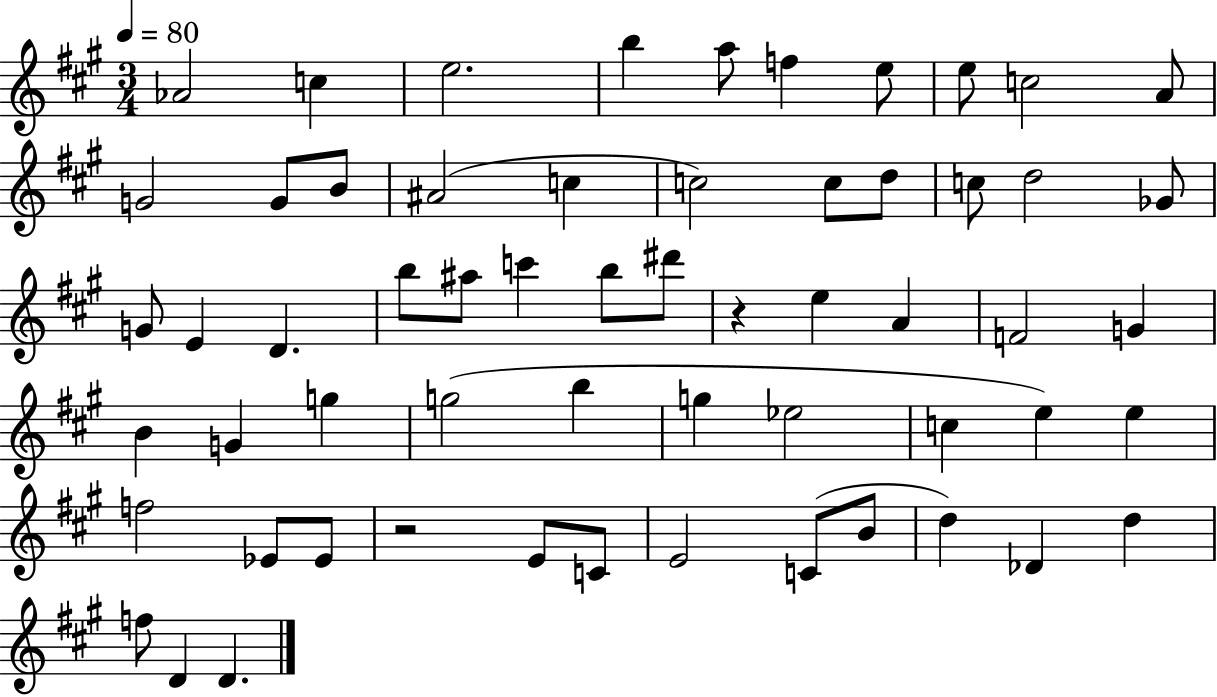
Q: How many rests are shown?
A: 2